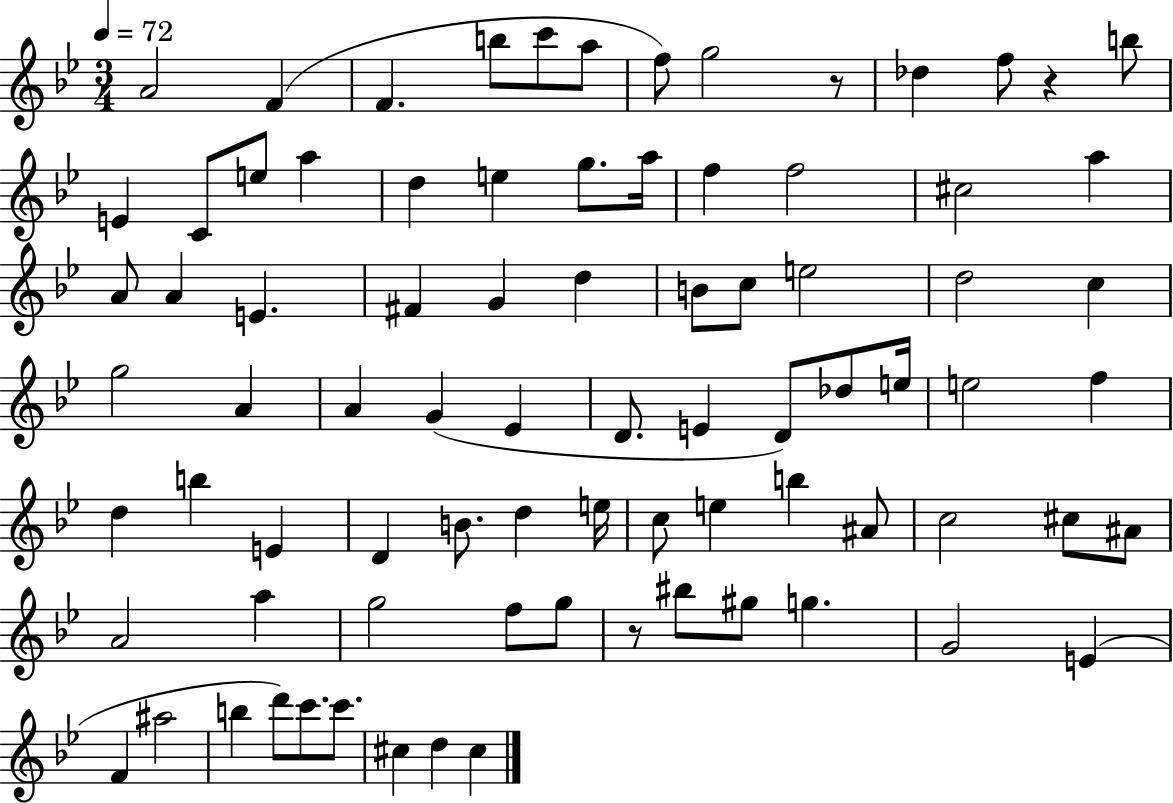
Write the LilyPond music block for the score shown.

{
  \clef treble
  \numericTimeSignature
  \time 3/4
  \key bes \major
  \tempo 4 = 72
  a'2 f'4( | f'4. b''8 c'''8 a''8 | f''8) g''2 r8 | des''4 f''8 r4 b''8 | \break e'4 c'8 e''8 a''4 | d''4 e''4 g''8. a''16 | f''4 f''2 | cis''2 a''4 | \break a'8 a'4 e'4. | fis'4 g'4 d''4 | b'8 c''8 e''2 | d''2 c''4 | \break g''2 a'4 | a'4 g'4( ees'4 | d'8. e'4 d'8) des''8 e''16 | e''2 f''4 | \break d''4 b''4 e'4 | d'4 b'8. d''4 e''16 | c''8 e''4 b''4 ais'8 | c''2 cis''8 ais'8 | \break a'2 a''4 | g''2 f''8 g''8 | r8 bis''8 gis''8 g''4. | g'2 e'4( | \break f'4 ais''2 | b''4 d'''8) c'''8. c'''8. | cis''4 d''4 cis''4 | \bar "|."
}